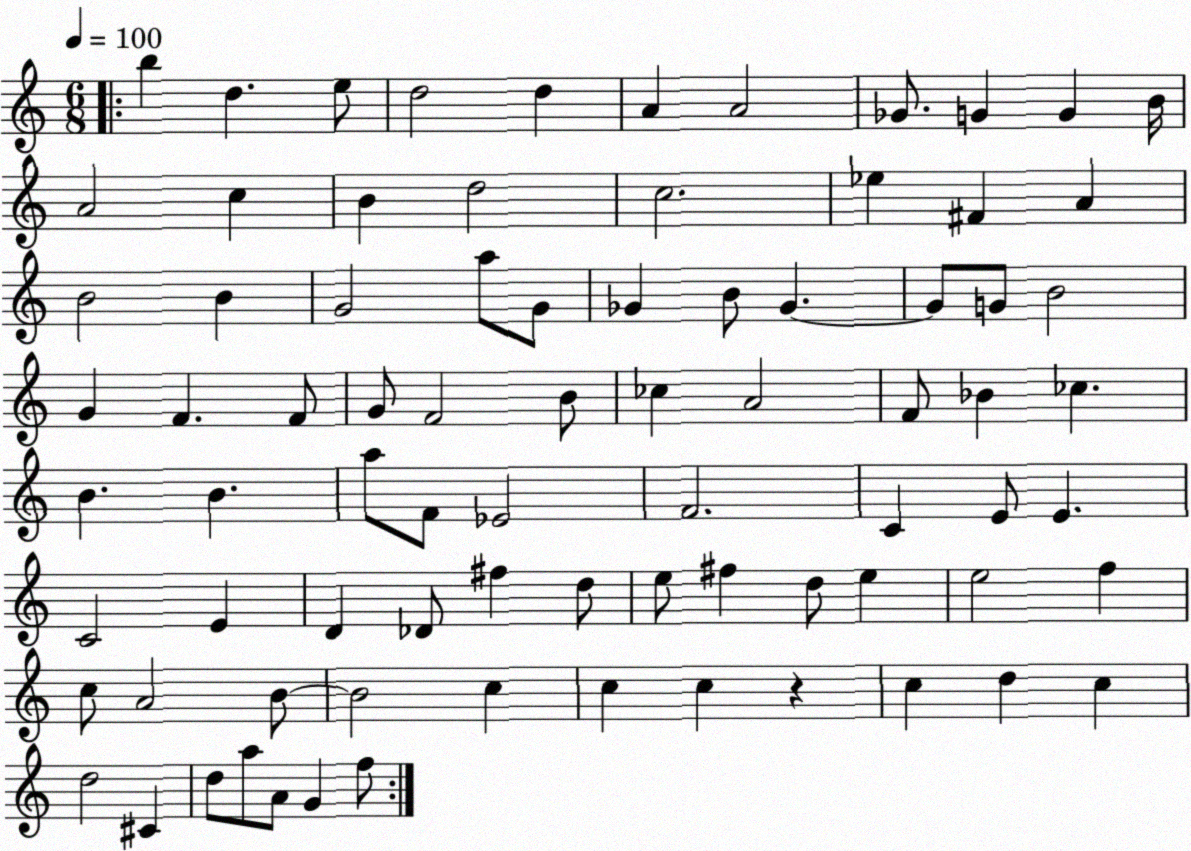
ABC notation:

X:1
T:
M:6/8
L:1/8
Q:1/4=100
K:C
|: b2 d3 e | d4 d2 | A2 A4 | _G3/2 =G2 =G2 B/2 |
A4 c2 | B2 d4 | c6 | _e2 ^F2 A2 |
B4 B2 | G4 a G | _G2 B _G3- | _G =G B4 |
G2 F3 F | G F4 B | _c2 A4 | F _B2 _c3 |
B3 B3 | a F _E4 | F6 | C2 E E3 |
C4 E2 | D2 _D ^f2 =d | e ^f2 d e2 | e4 f2 |
c A4 B- | B4 c2 | c2 c2 z2 | c2 d2 c2 |
d4 ^C2 | d a A G2 f :|